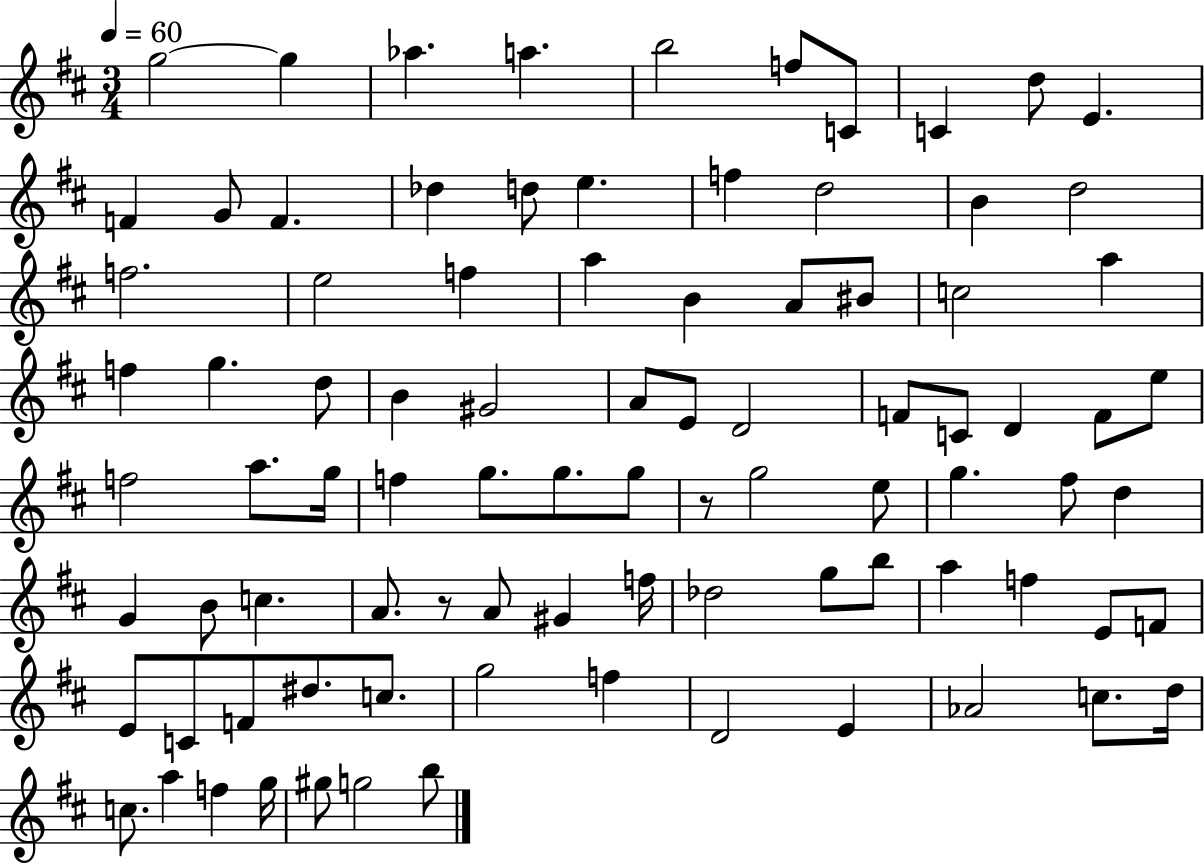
G5/h G5/q Ab5/q. A5/q. B5/h F5/e C4/e C4/q D5/e E4/q. F4/q G4/e F4/q. Db5/q D5/e E5/q. F5/q D5/h B4/q D5/h F5/h. E5/h F5/q A5/q B4/q A4/e B#4/e C5/h A5/q F5/q G5/q. D5/e B4/q G#4/h A4/e E4/e D4/h F4/e C4/e D4/q F4/e E5/e F5/h A5/e. G5/s F5/q G5/e. G5/e. G5/e R/e G5/h E5/e G5/q. F#5/e D5/q G4/q B4/e C5/q. A4/e. R/e A4/e G#4/q F5/s Db5/h G5/e B5/e A5/q F5/q E4/e F4/e E4/e C4/e F4/e D#5/e. C5/e. G5/h F5/q D4/h E4/q Ab4/h C5/e. D5/s C5/e. A5/q F5/q G5/s G#5/e G5/h B5/e